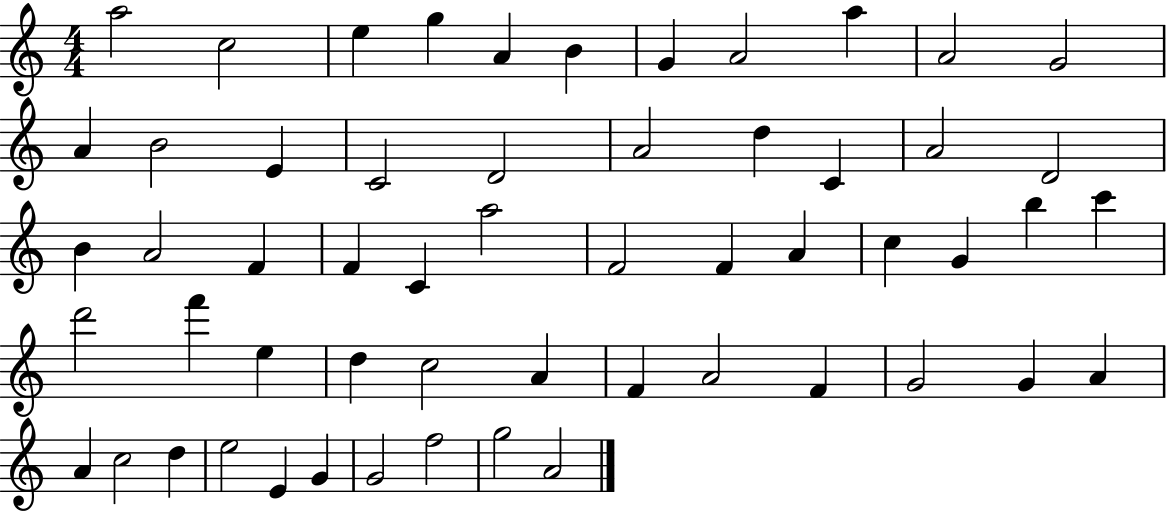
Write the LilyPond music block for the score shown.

{
  \clef treble
  \numericTimeSignature
  \time 4/4
  \key c \major
  a''2 c''2 | e''4 g''4 a'4 b'4 | g'4 a'2 a''4 | a'2 g'2 | \break a'4 b'2 e'4 | c'2 d'2 | a'2 d''4 c'4 | a'2 d'2 | \break b'4 a'2 f'4 | f'4 c'4 a''2 | f'2 f'4 a'4 | c''4 g'4 b''4 c'''4 | \break d'''2 f'''4 e''4 | d''4 c''2 a'4 | f'4 a'2 f'4 | g'2 g'4 a'4 | \break a'4 c''2 d''4 | e''2 e'4 g'4 | g'2 f''2 | g''2 a'2 | \break \bar "|."
}